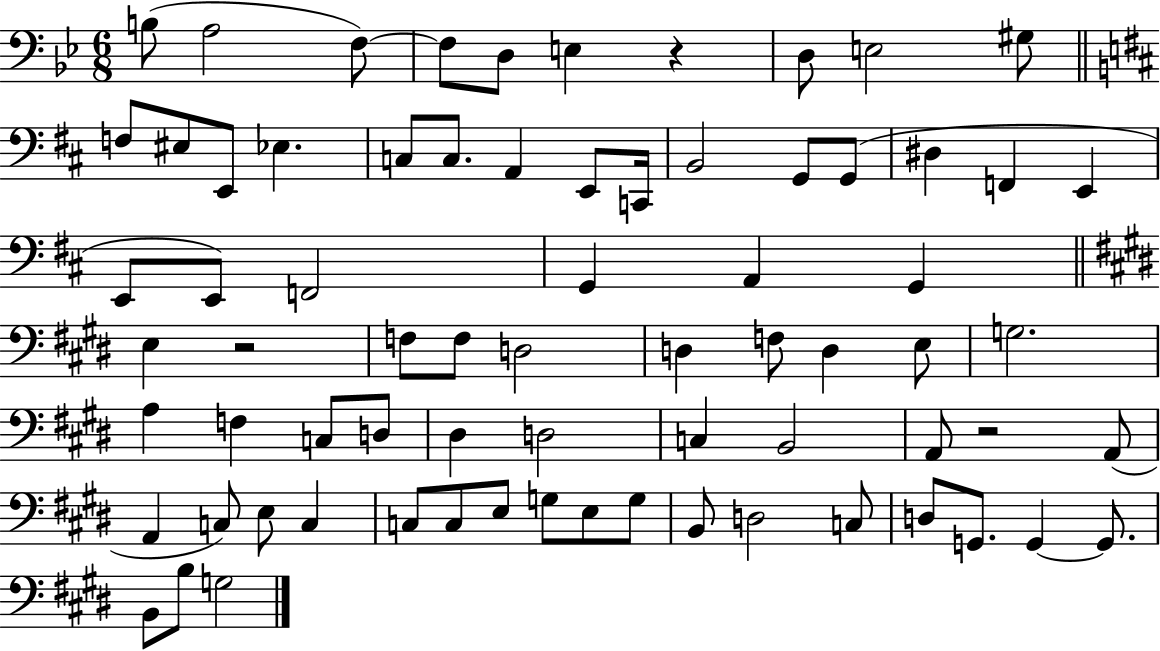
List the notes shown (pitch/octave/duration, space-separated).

B3/e A3/h F3/e F3/e D3/e E3/q R/q D3/e E3/h G#3/e F3/e E#3/e E2/e Eb3/q. C3/e C3/e. A2/q E2/e C2/s B2/h G2/e G2/e D#3/q F2/q E2/q E2/e E2/e F2/h G2/q A2/q G2/q E3/q R/h F3/e F3/e D3/h D3/q F3/e D3/q E3/e G3/h. A3/q F3/q C3/e D3/e D#3/q D3/h C3/q B2/h A2/e R/h A2/e A2/q C3/e E3/e C3/q C3/e C3/e E3/e G3/e E3/e G3/e B2/e D3/h C3/e D3/e G2/e. G2/q G2/e. B2/e B3/e G3/h